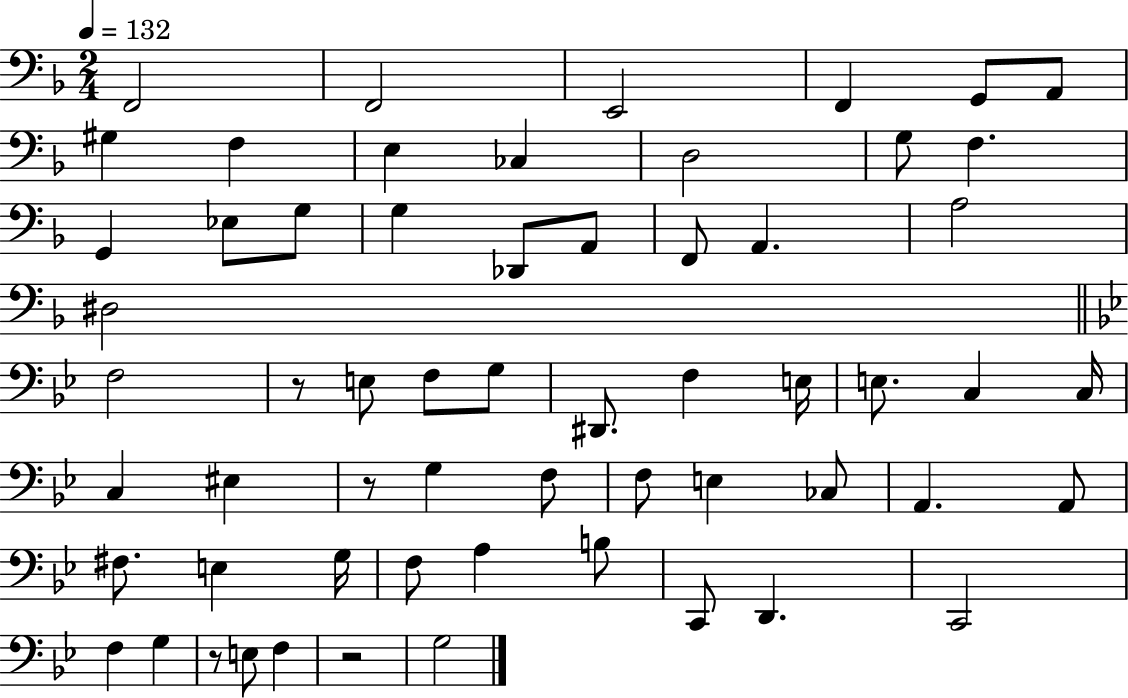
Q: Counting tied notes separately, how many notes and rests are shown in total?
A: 60